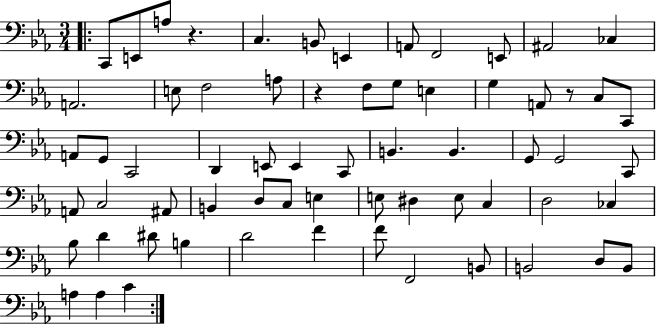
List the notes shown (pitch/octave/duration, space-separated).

C2/e E2/e A3/e R/q. C3/q. B2/e E2/q A2/e F2/h E2/e A#2/h Cb3/q A2/h. E3/e F3/h A3/e R/q F3/e G3/e E3/q G3/q A2/e R/e C3/e C2/e A2/e G2/e C2/h D2/q E2/e E2/q C2/e B2/q. B2/q. G2/e G2/h C2/e A2/e C3/h A#2/e B2/q D3/e C3/e E3/q E3/e D#3/q E3/e C3/q D3/h Cb3/q Bb3/e D4/q D#4/e B3/q D4/h F4/q F4/e F2/h B2/e B2/h D3/e B2/e A3/q A3/q C4/q